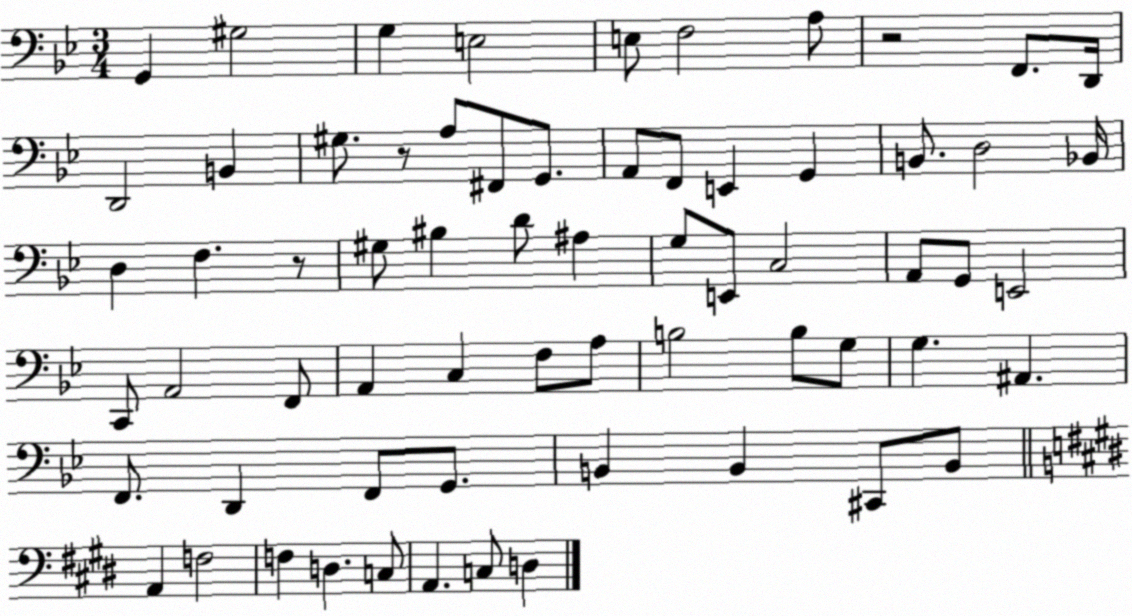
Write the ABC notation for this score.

X:1
T:
M:3/4
L:1/8
K:Bb clef=bass
G,,2 ^G,4 | G,2 =E,4 | =E, F,4 A, | z4 F,,3/2 D,,/2 |
D,,4 =B,,2 | ^G,3/2 z A, ^F,, =G,,3/2 | A,, F,, =E,,2 G,,2 | =B,,3/2 D,4 _B,,/2 |
D,2 F,3 z | ^G, ^B,2 D ^A,2 | G, =E,, C,4 | A,, G,, =E,,4 |
C,, A,,4 F,, | A,,2 C,2 F, A, | =B,4 =B, G, | G,3 ^A,,3 |
F,,3/2 D,,2 F,, G,,3/2 | =B,,2 =B,,2 ^C,, =B,, ||
K:E clef=bass
A,,2 =F,4 | =F,2 =D,3 =C, | A,,3 =C, =D,2 |]